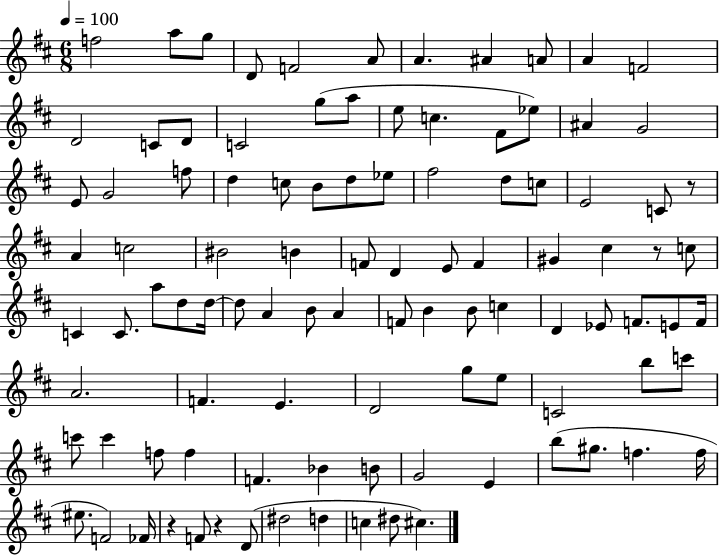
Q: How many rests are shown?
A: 4